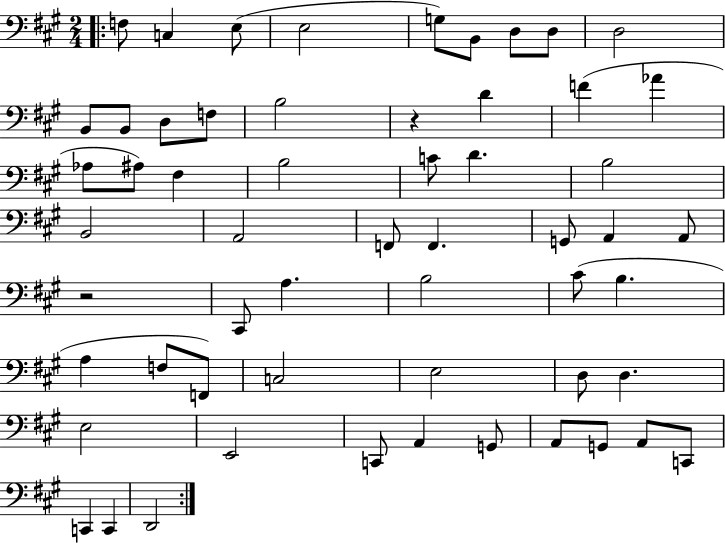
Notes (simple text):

F3/e C3/q E3/e E3/h G3/e B2/e D3/e D3/e D3/h B2/e B2/e D3/e F3/e B3/h R/q D4/q F4/q Ab4/q Ab3/e A#3/e F#3/q B3/h C4/e D4/q. B3/h B2/h A2/h F2/e F2/q. G2/e A2/q A2/e R/h C#2/e A3/q. B3/h C#4/e B3/q. A3/q F3/e F2/e C3/h E3/h D3/e D3/q. E3/h E2/h C2/e A2/q G2/e A2/e G2/e A2/e C2/e C2/q C2/q D2/h